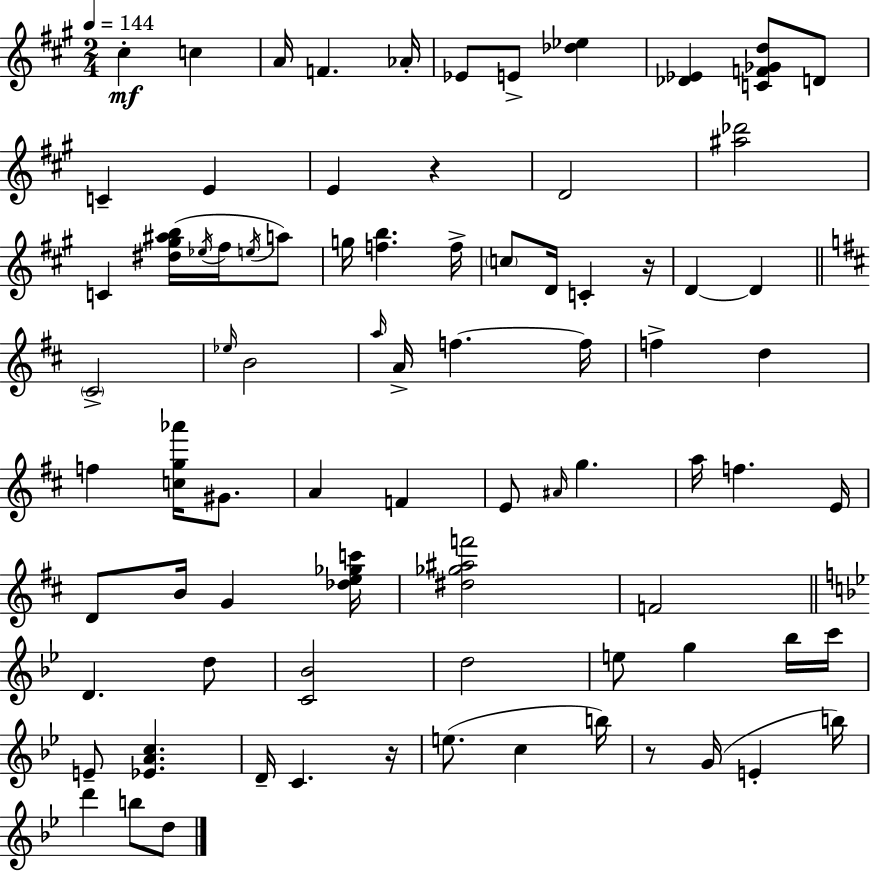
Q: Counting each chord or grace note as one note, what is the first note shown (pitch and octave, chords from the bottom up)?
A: C#5